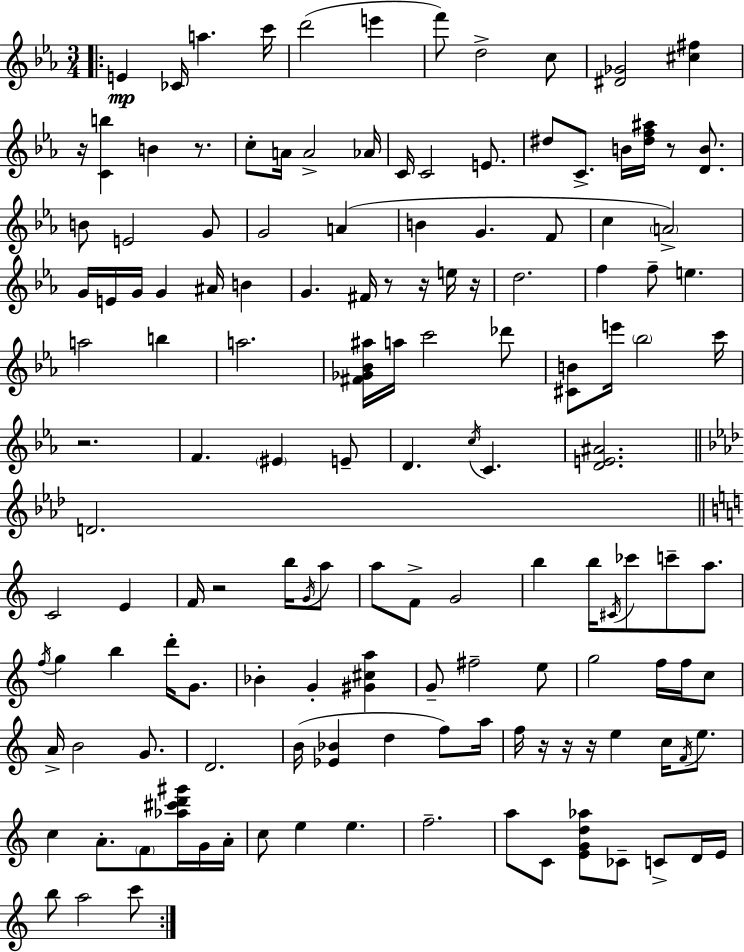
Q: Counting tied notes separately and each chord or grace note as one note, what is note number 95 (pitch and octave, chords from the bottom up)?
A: F5